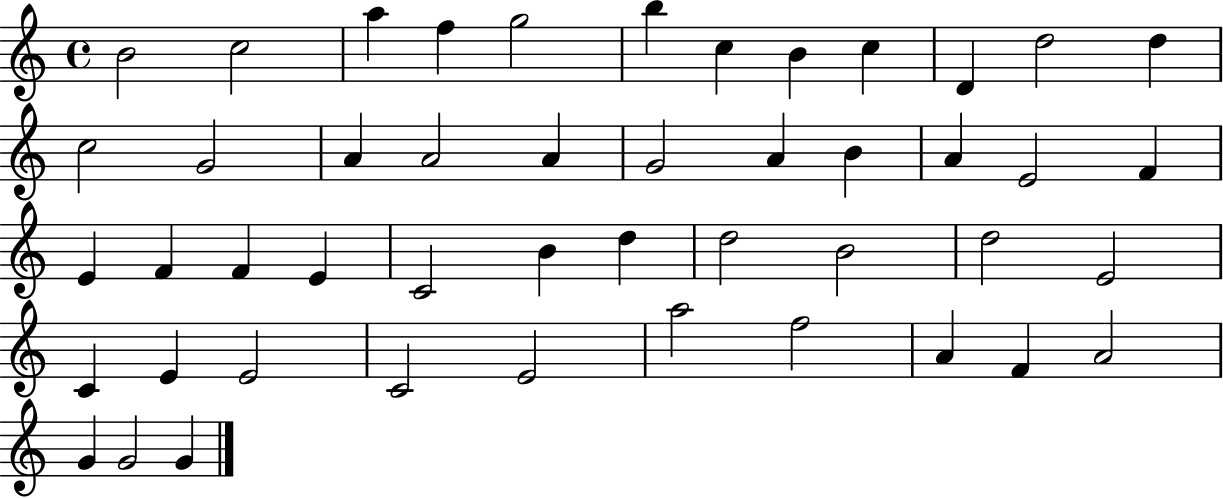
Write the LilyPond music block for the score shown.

{
  \clef treble
  \time 4/4
  \defaultTimeSignature
  \key c \major
  b'2 c''2 | a''4 f''4 g''2 | b''4 c''4 b'4 c''4 | d'4 d''2 d''4 | \break c''2 g'2 | a'4 a'2 a'4 | g'2 a'4 b'4 | a'4 e'2 f'4 | \break e'4 f'4 f'4 e'4 | c'2 b'4 d''4 | d''2 b'2 | d''2 e'2 | \break c'4 e'4 e'2 | c'2 e'2 | a''2 f''2 | a'4 f'4 a'2 | \break g'4 g'2 g'4 | \bar "|."
}